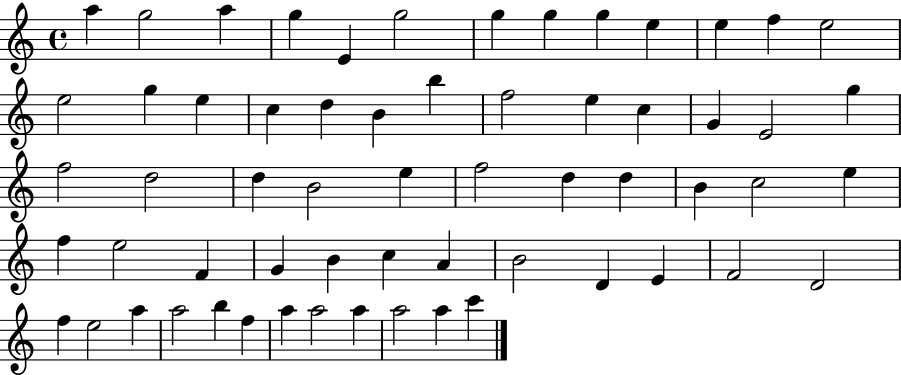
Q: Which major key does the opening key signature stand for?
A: C major